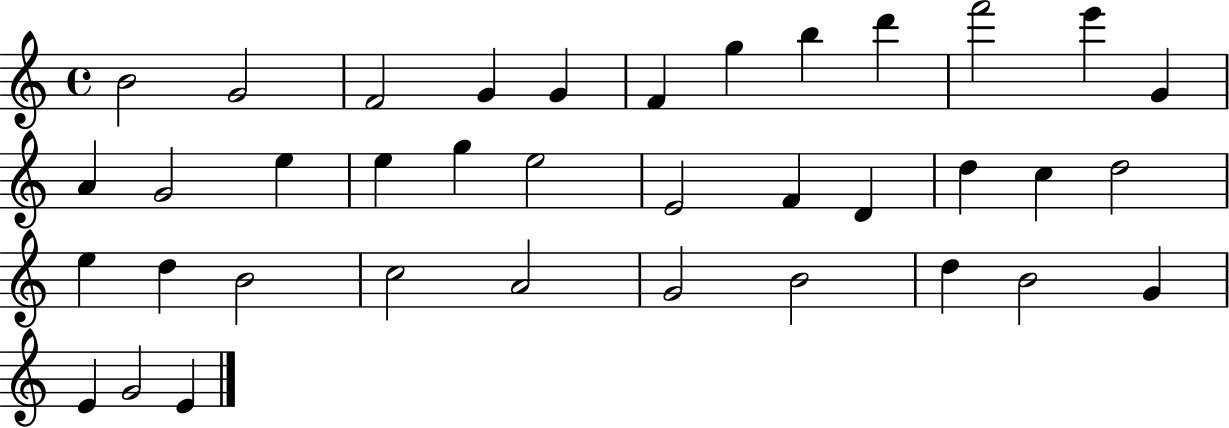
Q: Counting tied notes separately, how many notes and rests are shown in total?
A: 37